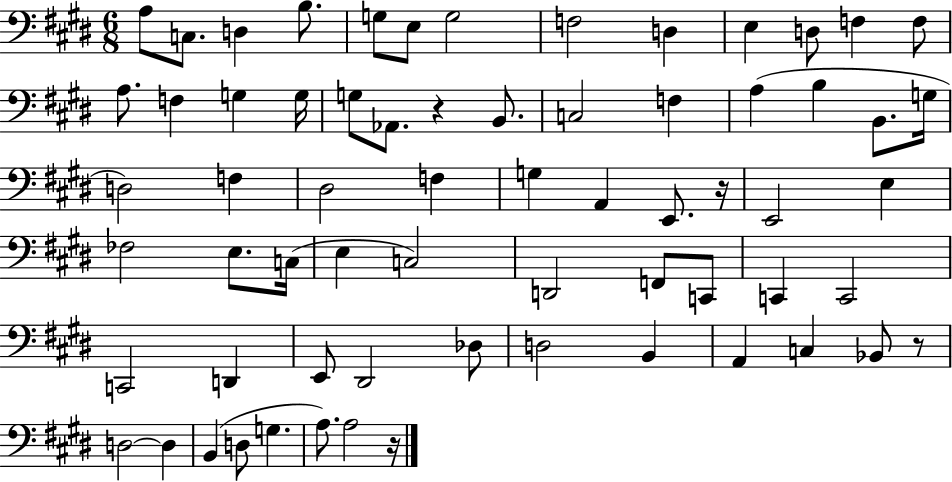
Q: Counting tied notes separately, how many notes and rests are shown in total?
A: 66